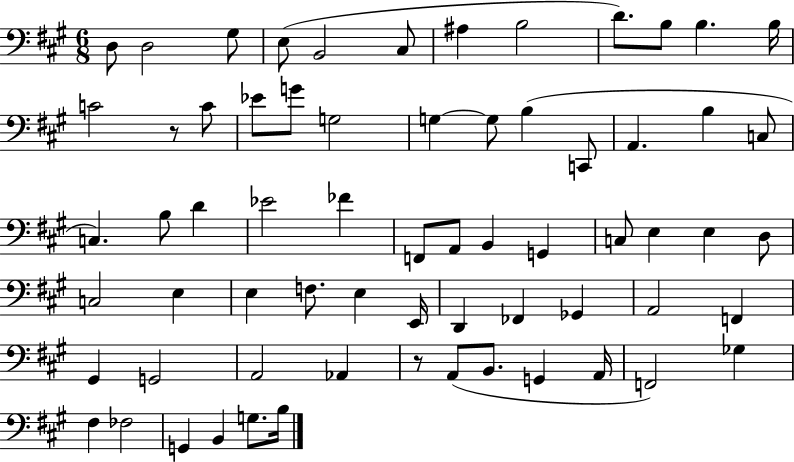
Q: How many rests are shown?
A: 2